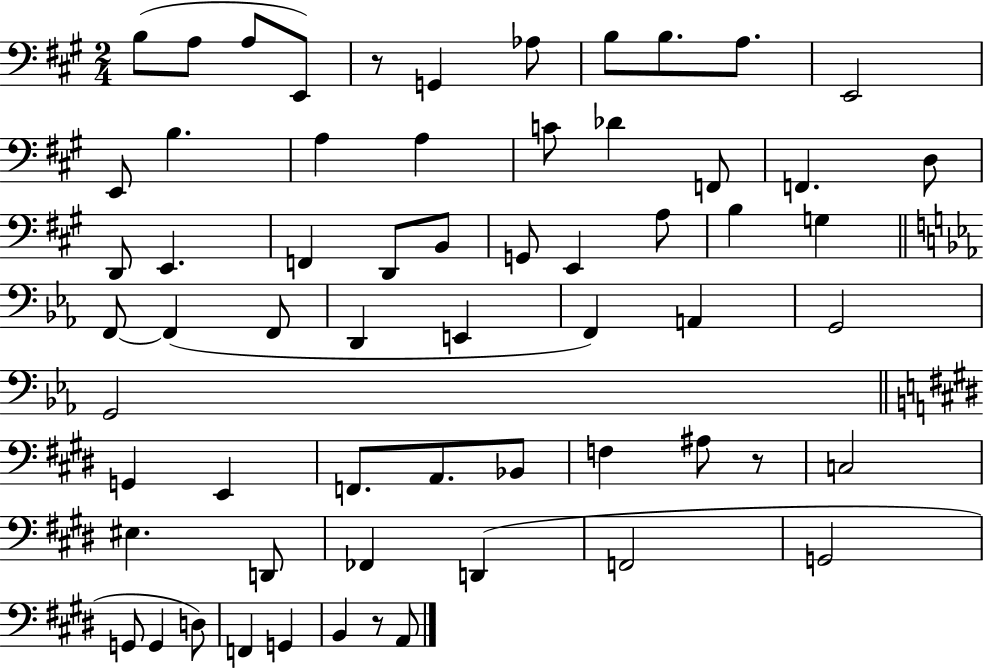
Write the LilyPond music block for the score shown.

{
  \clef bass
  \numericTimeSignature
  \time 2/4
  \key a \major
  b8( a8 a8 e,8) | r8 g,4 aes8 | b8 b8. a8. | e,2 | \break e,8 b4. | a4 a4 | c'8 des'4 f,8 | f,4. d8 | \break d,8 e,4. | f,4 d,8 b,8 | g,8 e,4 a8 | b4 g4 | \break \bar "||" \break \key c \minor f,8~ f,4( f,8 | d,4 e,4 | f,4) a,4 | g,2 | \break g,2 | \bar "||" \break \key e \major g,4 e,4 | f,8. a,8. bes,8 | f4 ais8 r8 | c2 | \break eis4. d,8 | fes,4 d,4( | f,2 | g,2 | \break g,8 g,4 d8) | f,4 g,4 | b,4 r8 a,8 | \bar "|."
}